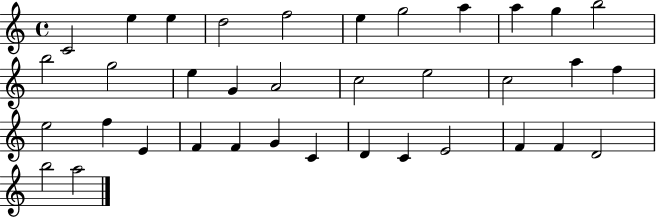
X:1
T:
M:C
L:1/8
K:C
C4 e2 e2 | d4 f4 | e2 g4 a2 | a2 g2 b4 |
b4 g4 | e2 G2 A4 | c4 e4 | c4 a2 f2 |
e4 f2 E2 | F2 F2 G2 C2 | D2 C2 E4 | F2 F2 D4 |
b4 a4 |]